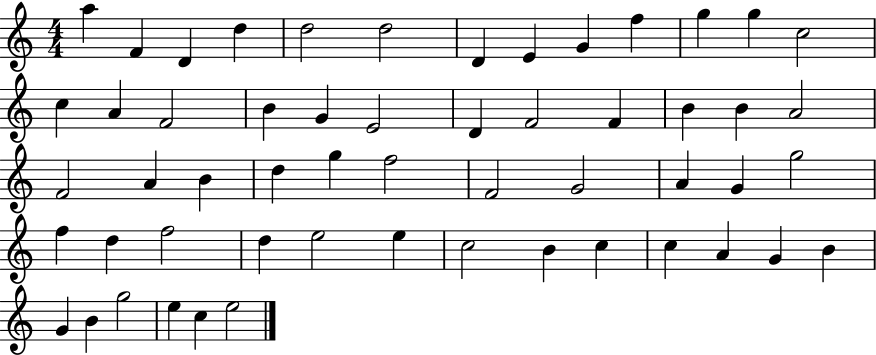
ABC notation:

X:1
T:
M:4/4
L:1/8
K:C
a2 F2 D2 d2 | d4 d4 | D2 E2 G2 f2 | g2 g2 c4 |
c2 A2 F4 | B2 G2 E4 | D2 F4 F2 | B2 B2 A4 |
F4 A2 B2 | d2 g2 f4 | F4 G4 | A2 G2 g4 |
f2 d2 f4 | d2 e4 e2 | c4 B2 c2 | c2 A2 G2 B2 |
G2 B2 g4 | e2 c2 e4 |]